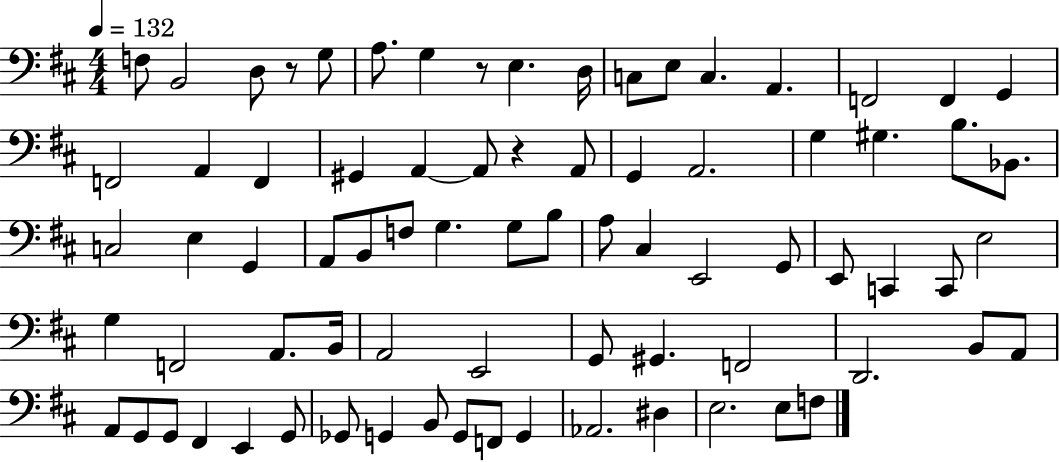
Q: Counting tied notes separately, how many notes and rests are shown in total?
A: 77